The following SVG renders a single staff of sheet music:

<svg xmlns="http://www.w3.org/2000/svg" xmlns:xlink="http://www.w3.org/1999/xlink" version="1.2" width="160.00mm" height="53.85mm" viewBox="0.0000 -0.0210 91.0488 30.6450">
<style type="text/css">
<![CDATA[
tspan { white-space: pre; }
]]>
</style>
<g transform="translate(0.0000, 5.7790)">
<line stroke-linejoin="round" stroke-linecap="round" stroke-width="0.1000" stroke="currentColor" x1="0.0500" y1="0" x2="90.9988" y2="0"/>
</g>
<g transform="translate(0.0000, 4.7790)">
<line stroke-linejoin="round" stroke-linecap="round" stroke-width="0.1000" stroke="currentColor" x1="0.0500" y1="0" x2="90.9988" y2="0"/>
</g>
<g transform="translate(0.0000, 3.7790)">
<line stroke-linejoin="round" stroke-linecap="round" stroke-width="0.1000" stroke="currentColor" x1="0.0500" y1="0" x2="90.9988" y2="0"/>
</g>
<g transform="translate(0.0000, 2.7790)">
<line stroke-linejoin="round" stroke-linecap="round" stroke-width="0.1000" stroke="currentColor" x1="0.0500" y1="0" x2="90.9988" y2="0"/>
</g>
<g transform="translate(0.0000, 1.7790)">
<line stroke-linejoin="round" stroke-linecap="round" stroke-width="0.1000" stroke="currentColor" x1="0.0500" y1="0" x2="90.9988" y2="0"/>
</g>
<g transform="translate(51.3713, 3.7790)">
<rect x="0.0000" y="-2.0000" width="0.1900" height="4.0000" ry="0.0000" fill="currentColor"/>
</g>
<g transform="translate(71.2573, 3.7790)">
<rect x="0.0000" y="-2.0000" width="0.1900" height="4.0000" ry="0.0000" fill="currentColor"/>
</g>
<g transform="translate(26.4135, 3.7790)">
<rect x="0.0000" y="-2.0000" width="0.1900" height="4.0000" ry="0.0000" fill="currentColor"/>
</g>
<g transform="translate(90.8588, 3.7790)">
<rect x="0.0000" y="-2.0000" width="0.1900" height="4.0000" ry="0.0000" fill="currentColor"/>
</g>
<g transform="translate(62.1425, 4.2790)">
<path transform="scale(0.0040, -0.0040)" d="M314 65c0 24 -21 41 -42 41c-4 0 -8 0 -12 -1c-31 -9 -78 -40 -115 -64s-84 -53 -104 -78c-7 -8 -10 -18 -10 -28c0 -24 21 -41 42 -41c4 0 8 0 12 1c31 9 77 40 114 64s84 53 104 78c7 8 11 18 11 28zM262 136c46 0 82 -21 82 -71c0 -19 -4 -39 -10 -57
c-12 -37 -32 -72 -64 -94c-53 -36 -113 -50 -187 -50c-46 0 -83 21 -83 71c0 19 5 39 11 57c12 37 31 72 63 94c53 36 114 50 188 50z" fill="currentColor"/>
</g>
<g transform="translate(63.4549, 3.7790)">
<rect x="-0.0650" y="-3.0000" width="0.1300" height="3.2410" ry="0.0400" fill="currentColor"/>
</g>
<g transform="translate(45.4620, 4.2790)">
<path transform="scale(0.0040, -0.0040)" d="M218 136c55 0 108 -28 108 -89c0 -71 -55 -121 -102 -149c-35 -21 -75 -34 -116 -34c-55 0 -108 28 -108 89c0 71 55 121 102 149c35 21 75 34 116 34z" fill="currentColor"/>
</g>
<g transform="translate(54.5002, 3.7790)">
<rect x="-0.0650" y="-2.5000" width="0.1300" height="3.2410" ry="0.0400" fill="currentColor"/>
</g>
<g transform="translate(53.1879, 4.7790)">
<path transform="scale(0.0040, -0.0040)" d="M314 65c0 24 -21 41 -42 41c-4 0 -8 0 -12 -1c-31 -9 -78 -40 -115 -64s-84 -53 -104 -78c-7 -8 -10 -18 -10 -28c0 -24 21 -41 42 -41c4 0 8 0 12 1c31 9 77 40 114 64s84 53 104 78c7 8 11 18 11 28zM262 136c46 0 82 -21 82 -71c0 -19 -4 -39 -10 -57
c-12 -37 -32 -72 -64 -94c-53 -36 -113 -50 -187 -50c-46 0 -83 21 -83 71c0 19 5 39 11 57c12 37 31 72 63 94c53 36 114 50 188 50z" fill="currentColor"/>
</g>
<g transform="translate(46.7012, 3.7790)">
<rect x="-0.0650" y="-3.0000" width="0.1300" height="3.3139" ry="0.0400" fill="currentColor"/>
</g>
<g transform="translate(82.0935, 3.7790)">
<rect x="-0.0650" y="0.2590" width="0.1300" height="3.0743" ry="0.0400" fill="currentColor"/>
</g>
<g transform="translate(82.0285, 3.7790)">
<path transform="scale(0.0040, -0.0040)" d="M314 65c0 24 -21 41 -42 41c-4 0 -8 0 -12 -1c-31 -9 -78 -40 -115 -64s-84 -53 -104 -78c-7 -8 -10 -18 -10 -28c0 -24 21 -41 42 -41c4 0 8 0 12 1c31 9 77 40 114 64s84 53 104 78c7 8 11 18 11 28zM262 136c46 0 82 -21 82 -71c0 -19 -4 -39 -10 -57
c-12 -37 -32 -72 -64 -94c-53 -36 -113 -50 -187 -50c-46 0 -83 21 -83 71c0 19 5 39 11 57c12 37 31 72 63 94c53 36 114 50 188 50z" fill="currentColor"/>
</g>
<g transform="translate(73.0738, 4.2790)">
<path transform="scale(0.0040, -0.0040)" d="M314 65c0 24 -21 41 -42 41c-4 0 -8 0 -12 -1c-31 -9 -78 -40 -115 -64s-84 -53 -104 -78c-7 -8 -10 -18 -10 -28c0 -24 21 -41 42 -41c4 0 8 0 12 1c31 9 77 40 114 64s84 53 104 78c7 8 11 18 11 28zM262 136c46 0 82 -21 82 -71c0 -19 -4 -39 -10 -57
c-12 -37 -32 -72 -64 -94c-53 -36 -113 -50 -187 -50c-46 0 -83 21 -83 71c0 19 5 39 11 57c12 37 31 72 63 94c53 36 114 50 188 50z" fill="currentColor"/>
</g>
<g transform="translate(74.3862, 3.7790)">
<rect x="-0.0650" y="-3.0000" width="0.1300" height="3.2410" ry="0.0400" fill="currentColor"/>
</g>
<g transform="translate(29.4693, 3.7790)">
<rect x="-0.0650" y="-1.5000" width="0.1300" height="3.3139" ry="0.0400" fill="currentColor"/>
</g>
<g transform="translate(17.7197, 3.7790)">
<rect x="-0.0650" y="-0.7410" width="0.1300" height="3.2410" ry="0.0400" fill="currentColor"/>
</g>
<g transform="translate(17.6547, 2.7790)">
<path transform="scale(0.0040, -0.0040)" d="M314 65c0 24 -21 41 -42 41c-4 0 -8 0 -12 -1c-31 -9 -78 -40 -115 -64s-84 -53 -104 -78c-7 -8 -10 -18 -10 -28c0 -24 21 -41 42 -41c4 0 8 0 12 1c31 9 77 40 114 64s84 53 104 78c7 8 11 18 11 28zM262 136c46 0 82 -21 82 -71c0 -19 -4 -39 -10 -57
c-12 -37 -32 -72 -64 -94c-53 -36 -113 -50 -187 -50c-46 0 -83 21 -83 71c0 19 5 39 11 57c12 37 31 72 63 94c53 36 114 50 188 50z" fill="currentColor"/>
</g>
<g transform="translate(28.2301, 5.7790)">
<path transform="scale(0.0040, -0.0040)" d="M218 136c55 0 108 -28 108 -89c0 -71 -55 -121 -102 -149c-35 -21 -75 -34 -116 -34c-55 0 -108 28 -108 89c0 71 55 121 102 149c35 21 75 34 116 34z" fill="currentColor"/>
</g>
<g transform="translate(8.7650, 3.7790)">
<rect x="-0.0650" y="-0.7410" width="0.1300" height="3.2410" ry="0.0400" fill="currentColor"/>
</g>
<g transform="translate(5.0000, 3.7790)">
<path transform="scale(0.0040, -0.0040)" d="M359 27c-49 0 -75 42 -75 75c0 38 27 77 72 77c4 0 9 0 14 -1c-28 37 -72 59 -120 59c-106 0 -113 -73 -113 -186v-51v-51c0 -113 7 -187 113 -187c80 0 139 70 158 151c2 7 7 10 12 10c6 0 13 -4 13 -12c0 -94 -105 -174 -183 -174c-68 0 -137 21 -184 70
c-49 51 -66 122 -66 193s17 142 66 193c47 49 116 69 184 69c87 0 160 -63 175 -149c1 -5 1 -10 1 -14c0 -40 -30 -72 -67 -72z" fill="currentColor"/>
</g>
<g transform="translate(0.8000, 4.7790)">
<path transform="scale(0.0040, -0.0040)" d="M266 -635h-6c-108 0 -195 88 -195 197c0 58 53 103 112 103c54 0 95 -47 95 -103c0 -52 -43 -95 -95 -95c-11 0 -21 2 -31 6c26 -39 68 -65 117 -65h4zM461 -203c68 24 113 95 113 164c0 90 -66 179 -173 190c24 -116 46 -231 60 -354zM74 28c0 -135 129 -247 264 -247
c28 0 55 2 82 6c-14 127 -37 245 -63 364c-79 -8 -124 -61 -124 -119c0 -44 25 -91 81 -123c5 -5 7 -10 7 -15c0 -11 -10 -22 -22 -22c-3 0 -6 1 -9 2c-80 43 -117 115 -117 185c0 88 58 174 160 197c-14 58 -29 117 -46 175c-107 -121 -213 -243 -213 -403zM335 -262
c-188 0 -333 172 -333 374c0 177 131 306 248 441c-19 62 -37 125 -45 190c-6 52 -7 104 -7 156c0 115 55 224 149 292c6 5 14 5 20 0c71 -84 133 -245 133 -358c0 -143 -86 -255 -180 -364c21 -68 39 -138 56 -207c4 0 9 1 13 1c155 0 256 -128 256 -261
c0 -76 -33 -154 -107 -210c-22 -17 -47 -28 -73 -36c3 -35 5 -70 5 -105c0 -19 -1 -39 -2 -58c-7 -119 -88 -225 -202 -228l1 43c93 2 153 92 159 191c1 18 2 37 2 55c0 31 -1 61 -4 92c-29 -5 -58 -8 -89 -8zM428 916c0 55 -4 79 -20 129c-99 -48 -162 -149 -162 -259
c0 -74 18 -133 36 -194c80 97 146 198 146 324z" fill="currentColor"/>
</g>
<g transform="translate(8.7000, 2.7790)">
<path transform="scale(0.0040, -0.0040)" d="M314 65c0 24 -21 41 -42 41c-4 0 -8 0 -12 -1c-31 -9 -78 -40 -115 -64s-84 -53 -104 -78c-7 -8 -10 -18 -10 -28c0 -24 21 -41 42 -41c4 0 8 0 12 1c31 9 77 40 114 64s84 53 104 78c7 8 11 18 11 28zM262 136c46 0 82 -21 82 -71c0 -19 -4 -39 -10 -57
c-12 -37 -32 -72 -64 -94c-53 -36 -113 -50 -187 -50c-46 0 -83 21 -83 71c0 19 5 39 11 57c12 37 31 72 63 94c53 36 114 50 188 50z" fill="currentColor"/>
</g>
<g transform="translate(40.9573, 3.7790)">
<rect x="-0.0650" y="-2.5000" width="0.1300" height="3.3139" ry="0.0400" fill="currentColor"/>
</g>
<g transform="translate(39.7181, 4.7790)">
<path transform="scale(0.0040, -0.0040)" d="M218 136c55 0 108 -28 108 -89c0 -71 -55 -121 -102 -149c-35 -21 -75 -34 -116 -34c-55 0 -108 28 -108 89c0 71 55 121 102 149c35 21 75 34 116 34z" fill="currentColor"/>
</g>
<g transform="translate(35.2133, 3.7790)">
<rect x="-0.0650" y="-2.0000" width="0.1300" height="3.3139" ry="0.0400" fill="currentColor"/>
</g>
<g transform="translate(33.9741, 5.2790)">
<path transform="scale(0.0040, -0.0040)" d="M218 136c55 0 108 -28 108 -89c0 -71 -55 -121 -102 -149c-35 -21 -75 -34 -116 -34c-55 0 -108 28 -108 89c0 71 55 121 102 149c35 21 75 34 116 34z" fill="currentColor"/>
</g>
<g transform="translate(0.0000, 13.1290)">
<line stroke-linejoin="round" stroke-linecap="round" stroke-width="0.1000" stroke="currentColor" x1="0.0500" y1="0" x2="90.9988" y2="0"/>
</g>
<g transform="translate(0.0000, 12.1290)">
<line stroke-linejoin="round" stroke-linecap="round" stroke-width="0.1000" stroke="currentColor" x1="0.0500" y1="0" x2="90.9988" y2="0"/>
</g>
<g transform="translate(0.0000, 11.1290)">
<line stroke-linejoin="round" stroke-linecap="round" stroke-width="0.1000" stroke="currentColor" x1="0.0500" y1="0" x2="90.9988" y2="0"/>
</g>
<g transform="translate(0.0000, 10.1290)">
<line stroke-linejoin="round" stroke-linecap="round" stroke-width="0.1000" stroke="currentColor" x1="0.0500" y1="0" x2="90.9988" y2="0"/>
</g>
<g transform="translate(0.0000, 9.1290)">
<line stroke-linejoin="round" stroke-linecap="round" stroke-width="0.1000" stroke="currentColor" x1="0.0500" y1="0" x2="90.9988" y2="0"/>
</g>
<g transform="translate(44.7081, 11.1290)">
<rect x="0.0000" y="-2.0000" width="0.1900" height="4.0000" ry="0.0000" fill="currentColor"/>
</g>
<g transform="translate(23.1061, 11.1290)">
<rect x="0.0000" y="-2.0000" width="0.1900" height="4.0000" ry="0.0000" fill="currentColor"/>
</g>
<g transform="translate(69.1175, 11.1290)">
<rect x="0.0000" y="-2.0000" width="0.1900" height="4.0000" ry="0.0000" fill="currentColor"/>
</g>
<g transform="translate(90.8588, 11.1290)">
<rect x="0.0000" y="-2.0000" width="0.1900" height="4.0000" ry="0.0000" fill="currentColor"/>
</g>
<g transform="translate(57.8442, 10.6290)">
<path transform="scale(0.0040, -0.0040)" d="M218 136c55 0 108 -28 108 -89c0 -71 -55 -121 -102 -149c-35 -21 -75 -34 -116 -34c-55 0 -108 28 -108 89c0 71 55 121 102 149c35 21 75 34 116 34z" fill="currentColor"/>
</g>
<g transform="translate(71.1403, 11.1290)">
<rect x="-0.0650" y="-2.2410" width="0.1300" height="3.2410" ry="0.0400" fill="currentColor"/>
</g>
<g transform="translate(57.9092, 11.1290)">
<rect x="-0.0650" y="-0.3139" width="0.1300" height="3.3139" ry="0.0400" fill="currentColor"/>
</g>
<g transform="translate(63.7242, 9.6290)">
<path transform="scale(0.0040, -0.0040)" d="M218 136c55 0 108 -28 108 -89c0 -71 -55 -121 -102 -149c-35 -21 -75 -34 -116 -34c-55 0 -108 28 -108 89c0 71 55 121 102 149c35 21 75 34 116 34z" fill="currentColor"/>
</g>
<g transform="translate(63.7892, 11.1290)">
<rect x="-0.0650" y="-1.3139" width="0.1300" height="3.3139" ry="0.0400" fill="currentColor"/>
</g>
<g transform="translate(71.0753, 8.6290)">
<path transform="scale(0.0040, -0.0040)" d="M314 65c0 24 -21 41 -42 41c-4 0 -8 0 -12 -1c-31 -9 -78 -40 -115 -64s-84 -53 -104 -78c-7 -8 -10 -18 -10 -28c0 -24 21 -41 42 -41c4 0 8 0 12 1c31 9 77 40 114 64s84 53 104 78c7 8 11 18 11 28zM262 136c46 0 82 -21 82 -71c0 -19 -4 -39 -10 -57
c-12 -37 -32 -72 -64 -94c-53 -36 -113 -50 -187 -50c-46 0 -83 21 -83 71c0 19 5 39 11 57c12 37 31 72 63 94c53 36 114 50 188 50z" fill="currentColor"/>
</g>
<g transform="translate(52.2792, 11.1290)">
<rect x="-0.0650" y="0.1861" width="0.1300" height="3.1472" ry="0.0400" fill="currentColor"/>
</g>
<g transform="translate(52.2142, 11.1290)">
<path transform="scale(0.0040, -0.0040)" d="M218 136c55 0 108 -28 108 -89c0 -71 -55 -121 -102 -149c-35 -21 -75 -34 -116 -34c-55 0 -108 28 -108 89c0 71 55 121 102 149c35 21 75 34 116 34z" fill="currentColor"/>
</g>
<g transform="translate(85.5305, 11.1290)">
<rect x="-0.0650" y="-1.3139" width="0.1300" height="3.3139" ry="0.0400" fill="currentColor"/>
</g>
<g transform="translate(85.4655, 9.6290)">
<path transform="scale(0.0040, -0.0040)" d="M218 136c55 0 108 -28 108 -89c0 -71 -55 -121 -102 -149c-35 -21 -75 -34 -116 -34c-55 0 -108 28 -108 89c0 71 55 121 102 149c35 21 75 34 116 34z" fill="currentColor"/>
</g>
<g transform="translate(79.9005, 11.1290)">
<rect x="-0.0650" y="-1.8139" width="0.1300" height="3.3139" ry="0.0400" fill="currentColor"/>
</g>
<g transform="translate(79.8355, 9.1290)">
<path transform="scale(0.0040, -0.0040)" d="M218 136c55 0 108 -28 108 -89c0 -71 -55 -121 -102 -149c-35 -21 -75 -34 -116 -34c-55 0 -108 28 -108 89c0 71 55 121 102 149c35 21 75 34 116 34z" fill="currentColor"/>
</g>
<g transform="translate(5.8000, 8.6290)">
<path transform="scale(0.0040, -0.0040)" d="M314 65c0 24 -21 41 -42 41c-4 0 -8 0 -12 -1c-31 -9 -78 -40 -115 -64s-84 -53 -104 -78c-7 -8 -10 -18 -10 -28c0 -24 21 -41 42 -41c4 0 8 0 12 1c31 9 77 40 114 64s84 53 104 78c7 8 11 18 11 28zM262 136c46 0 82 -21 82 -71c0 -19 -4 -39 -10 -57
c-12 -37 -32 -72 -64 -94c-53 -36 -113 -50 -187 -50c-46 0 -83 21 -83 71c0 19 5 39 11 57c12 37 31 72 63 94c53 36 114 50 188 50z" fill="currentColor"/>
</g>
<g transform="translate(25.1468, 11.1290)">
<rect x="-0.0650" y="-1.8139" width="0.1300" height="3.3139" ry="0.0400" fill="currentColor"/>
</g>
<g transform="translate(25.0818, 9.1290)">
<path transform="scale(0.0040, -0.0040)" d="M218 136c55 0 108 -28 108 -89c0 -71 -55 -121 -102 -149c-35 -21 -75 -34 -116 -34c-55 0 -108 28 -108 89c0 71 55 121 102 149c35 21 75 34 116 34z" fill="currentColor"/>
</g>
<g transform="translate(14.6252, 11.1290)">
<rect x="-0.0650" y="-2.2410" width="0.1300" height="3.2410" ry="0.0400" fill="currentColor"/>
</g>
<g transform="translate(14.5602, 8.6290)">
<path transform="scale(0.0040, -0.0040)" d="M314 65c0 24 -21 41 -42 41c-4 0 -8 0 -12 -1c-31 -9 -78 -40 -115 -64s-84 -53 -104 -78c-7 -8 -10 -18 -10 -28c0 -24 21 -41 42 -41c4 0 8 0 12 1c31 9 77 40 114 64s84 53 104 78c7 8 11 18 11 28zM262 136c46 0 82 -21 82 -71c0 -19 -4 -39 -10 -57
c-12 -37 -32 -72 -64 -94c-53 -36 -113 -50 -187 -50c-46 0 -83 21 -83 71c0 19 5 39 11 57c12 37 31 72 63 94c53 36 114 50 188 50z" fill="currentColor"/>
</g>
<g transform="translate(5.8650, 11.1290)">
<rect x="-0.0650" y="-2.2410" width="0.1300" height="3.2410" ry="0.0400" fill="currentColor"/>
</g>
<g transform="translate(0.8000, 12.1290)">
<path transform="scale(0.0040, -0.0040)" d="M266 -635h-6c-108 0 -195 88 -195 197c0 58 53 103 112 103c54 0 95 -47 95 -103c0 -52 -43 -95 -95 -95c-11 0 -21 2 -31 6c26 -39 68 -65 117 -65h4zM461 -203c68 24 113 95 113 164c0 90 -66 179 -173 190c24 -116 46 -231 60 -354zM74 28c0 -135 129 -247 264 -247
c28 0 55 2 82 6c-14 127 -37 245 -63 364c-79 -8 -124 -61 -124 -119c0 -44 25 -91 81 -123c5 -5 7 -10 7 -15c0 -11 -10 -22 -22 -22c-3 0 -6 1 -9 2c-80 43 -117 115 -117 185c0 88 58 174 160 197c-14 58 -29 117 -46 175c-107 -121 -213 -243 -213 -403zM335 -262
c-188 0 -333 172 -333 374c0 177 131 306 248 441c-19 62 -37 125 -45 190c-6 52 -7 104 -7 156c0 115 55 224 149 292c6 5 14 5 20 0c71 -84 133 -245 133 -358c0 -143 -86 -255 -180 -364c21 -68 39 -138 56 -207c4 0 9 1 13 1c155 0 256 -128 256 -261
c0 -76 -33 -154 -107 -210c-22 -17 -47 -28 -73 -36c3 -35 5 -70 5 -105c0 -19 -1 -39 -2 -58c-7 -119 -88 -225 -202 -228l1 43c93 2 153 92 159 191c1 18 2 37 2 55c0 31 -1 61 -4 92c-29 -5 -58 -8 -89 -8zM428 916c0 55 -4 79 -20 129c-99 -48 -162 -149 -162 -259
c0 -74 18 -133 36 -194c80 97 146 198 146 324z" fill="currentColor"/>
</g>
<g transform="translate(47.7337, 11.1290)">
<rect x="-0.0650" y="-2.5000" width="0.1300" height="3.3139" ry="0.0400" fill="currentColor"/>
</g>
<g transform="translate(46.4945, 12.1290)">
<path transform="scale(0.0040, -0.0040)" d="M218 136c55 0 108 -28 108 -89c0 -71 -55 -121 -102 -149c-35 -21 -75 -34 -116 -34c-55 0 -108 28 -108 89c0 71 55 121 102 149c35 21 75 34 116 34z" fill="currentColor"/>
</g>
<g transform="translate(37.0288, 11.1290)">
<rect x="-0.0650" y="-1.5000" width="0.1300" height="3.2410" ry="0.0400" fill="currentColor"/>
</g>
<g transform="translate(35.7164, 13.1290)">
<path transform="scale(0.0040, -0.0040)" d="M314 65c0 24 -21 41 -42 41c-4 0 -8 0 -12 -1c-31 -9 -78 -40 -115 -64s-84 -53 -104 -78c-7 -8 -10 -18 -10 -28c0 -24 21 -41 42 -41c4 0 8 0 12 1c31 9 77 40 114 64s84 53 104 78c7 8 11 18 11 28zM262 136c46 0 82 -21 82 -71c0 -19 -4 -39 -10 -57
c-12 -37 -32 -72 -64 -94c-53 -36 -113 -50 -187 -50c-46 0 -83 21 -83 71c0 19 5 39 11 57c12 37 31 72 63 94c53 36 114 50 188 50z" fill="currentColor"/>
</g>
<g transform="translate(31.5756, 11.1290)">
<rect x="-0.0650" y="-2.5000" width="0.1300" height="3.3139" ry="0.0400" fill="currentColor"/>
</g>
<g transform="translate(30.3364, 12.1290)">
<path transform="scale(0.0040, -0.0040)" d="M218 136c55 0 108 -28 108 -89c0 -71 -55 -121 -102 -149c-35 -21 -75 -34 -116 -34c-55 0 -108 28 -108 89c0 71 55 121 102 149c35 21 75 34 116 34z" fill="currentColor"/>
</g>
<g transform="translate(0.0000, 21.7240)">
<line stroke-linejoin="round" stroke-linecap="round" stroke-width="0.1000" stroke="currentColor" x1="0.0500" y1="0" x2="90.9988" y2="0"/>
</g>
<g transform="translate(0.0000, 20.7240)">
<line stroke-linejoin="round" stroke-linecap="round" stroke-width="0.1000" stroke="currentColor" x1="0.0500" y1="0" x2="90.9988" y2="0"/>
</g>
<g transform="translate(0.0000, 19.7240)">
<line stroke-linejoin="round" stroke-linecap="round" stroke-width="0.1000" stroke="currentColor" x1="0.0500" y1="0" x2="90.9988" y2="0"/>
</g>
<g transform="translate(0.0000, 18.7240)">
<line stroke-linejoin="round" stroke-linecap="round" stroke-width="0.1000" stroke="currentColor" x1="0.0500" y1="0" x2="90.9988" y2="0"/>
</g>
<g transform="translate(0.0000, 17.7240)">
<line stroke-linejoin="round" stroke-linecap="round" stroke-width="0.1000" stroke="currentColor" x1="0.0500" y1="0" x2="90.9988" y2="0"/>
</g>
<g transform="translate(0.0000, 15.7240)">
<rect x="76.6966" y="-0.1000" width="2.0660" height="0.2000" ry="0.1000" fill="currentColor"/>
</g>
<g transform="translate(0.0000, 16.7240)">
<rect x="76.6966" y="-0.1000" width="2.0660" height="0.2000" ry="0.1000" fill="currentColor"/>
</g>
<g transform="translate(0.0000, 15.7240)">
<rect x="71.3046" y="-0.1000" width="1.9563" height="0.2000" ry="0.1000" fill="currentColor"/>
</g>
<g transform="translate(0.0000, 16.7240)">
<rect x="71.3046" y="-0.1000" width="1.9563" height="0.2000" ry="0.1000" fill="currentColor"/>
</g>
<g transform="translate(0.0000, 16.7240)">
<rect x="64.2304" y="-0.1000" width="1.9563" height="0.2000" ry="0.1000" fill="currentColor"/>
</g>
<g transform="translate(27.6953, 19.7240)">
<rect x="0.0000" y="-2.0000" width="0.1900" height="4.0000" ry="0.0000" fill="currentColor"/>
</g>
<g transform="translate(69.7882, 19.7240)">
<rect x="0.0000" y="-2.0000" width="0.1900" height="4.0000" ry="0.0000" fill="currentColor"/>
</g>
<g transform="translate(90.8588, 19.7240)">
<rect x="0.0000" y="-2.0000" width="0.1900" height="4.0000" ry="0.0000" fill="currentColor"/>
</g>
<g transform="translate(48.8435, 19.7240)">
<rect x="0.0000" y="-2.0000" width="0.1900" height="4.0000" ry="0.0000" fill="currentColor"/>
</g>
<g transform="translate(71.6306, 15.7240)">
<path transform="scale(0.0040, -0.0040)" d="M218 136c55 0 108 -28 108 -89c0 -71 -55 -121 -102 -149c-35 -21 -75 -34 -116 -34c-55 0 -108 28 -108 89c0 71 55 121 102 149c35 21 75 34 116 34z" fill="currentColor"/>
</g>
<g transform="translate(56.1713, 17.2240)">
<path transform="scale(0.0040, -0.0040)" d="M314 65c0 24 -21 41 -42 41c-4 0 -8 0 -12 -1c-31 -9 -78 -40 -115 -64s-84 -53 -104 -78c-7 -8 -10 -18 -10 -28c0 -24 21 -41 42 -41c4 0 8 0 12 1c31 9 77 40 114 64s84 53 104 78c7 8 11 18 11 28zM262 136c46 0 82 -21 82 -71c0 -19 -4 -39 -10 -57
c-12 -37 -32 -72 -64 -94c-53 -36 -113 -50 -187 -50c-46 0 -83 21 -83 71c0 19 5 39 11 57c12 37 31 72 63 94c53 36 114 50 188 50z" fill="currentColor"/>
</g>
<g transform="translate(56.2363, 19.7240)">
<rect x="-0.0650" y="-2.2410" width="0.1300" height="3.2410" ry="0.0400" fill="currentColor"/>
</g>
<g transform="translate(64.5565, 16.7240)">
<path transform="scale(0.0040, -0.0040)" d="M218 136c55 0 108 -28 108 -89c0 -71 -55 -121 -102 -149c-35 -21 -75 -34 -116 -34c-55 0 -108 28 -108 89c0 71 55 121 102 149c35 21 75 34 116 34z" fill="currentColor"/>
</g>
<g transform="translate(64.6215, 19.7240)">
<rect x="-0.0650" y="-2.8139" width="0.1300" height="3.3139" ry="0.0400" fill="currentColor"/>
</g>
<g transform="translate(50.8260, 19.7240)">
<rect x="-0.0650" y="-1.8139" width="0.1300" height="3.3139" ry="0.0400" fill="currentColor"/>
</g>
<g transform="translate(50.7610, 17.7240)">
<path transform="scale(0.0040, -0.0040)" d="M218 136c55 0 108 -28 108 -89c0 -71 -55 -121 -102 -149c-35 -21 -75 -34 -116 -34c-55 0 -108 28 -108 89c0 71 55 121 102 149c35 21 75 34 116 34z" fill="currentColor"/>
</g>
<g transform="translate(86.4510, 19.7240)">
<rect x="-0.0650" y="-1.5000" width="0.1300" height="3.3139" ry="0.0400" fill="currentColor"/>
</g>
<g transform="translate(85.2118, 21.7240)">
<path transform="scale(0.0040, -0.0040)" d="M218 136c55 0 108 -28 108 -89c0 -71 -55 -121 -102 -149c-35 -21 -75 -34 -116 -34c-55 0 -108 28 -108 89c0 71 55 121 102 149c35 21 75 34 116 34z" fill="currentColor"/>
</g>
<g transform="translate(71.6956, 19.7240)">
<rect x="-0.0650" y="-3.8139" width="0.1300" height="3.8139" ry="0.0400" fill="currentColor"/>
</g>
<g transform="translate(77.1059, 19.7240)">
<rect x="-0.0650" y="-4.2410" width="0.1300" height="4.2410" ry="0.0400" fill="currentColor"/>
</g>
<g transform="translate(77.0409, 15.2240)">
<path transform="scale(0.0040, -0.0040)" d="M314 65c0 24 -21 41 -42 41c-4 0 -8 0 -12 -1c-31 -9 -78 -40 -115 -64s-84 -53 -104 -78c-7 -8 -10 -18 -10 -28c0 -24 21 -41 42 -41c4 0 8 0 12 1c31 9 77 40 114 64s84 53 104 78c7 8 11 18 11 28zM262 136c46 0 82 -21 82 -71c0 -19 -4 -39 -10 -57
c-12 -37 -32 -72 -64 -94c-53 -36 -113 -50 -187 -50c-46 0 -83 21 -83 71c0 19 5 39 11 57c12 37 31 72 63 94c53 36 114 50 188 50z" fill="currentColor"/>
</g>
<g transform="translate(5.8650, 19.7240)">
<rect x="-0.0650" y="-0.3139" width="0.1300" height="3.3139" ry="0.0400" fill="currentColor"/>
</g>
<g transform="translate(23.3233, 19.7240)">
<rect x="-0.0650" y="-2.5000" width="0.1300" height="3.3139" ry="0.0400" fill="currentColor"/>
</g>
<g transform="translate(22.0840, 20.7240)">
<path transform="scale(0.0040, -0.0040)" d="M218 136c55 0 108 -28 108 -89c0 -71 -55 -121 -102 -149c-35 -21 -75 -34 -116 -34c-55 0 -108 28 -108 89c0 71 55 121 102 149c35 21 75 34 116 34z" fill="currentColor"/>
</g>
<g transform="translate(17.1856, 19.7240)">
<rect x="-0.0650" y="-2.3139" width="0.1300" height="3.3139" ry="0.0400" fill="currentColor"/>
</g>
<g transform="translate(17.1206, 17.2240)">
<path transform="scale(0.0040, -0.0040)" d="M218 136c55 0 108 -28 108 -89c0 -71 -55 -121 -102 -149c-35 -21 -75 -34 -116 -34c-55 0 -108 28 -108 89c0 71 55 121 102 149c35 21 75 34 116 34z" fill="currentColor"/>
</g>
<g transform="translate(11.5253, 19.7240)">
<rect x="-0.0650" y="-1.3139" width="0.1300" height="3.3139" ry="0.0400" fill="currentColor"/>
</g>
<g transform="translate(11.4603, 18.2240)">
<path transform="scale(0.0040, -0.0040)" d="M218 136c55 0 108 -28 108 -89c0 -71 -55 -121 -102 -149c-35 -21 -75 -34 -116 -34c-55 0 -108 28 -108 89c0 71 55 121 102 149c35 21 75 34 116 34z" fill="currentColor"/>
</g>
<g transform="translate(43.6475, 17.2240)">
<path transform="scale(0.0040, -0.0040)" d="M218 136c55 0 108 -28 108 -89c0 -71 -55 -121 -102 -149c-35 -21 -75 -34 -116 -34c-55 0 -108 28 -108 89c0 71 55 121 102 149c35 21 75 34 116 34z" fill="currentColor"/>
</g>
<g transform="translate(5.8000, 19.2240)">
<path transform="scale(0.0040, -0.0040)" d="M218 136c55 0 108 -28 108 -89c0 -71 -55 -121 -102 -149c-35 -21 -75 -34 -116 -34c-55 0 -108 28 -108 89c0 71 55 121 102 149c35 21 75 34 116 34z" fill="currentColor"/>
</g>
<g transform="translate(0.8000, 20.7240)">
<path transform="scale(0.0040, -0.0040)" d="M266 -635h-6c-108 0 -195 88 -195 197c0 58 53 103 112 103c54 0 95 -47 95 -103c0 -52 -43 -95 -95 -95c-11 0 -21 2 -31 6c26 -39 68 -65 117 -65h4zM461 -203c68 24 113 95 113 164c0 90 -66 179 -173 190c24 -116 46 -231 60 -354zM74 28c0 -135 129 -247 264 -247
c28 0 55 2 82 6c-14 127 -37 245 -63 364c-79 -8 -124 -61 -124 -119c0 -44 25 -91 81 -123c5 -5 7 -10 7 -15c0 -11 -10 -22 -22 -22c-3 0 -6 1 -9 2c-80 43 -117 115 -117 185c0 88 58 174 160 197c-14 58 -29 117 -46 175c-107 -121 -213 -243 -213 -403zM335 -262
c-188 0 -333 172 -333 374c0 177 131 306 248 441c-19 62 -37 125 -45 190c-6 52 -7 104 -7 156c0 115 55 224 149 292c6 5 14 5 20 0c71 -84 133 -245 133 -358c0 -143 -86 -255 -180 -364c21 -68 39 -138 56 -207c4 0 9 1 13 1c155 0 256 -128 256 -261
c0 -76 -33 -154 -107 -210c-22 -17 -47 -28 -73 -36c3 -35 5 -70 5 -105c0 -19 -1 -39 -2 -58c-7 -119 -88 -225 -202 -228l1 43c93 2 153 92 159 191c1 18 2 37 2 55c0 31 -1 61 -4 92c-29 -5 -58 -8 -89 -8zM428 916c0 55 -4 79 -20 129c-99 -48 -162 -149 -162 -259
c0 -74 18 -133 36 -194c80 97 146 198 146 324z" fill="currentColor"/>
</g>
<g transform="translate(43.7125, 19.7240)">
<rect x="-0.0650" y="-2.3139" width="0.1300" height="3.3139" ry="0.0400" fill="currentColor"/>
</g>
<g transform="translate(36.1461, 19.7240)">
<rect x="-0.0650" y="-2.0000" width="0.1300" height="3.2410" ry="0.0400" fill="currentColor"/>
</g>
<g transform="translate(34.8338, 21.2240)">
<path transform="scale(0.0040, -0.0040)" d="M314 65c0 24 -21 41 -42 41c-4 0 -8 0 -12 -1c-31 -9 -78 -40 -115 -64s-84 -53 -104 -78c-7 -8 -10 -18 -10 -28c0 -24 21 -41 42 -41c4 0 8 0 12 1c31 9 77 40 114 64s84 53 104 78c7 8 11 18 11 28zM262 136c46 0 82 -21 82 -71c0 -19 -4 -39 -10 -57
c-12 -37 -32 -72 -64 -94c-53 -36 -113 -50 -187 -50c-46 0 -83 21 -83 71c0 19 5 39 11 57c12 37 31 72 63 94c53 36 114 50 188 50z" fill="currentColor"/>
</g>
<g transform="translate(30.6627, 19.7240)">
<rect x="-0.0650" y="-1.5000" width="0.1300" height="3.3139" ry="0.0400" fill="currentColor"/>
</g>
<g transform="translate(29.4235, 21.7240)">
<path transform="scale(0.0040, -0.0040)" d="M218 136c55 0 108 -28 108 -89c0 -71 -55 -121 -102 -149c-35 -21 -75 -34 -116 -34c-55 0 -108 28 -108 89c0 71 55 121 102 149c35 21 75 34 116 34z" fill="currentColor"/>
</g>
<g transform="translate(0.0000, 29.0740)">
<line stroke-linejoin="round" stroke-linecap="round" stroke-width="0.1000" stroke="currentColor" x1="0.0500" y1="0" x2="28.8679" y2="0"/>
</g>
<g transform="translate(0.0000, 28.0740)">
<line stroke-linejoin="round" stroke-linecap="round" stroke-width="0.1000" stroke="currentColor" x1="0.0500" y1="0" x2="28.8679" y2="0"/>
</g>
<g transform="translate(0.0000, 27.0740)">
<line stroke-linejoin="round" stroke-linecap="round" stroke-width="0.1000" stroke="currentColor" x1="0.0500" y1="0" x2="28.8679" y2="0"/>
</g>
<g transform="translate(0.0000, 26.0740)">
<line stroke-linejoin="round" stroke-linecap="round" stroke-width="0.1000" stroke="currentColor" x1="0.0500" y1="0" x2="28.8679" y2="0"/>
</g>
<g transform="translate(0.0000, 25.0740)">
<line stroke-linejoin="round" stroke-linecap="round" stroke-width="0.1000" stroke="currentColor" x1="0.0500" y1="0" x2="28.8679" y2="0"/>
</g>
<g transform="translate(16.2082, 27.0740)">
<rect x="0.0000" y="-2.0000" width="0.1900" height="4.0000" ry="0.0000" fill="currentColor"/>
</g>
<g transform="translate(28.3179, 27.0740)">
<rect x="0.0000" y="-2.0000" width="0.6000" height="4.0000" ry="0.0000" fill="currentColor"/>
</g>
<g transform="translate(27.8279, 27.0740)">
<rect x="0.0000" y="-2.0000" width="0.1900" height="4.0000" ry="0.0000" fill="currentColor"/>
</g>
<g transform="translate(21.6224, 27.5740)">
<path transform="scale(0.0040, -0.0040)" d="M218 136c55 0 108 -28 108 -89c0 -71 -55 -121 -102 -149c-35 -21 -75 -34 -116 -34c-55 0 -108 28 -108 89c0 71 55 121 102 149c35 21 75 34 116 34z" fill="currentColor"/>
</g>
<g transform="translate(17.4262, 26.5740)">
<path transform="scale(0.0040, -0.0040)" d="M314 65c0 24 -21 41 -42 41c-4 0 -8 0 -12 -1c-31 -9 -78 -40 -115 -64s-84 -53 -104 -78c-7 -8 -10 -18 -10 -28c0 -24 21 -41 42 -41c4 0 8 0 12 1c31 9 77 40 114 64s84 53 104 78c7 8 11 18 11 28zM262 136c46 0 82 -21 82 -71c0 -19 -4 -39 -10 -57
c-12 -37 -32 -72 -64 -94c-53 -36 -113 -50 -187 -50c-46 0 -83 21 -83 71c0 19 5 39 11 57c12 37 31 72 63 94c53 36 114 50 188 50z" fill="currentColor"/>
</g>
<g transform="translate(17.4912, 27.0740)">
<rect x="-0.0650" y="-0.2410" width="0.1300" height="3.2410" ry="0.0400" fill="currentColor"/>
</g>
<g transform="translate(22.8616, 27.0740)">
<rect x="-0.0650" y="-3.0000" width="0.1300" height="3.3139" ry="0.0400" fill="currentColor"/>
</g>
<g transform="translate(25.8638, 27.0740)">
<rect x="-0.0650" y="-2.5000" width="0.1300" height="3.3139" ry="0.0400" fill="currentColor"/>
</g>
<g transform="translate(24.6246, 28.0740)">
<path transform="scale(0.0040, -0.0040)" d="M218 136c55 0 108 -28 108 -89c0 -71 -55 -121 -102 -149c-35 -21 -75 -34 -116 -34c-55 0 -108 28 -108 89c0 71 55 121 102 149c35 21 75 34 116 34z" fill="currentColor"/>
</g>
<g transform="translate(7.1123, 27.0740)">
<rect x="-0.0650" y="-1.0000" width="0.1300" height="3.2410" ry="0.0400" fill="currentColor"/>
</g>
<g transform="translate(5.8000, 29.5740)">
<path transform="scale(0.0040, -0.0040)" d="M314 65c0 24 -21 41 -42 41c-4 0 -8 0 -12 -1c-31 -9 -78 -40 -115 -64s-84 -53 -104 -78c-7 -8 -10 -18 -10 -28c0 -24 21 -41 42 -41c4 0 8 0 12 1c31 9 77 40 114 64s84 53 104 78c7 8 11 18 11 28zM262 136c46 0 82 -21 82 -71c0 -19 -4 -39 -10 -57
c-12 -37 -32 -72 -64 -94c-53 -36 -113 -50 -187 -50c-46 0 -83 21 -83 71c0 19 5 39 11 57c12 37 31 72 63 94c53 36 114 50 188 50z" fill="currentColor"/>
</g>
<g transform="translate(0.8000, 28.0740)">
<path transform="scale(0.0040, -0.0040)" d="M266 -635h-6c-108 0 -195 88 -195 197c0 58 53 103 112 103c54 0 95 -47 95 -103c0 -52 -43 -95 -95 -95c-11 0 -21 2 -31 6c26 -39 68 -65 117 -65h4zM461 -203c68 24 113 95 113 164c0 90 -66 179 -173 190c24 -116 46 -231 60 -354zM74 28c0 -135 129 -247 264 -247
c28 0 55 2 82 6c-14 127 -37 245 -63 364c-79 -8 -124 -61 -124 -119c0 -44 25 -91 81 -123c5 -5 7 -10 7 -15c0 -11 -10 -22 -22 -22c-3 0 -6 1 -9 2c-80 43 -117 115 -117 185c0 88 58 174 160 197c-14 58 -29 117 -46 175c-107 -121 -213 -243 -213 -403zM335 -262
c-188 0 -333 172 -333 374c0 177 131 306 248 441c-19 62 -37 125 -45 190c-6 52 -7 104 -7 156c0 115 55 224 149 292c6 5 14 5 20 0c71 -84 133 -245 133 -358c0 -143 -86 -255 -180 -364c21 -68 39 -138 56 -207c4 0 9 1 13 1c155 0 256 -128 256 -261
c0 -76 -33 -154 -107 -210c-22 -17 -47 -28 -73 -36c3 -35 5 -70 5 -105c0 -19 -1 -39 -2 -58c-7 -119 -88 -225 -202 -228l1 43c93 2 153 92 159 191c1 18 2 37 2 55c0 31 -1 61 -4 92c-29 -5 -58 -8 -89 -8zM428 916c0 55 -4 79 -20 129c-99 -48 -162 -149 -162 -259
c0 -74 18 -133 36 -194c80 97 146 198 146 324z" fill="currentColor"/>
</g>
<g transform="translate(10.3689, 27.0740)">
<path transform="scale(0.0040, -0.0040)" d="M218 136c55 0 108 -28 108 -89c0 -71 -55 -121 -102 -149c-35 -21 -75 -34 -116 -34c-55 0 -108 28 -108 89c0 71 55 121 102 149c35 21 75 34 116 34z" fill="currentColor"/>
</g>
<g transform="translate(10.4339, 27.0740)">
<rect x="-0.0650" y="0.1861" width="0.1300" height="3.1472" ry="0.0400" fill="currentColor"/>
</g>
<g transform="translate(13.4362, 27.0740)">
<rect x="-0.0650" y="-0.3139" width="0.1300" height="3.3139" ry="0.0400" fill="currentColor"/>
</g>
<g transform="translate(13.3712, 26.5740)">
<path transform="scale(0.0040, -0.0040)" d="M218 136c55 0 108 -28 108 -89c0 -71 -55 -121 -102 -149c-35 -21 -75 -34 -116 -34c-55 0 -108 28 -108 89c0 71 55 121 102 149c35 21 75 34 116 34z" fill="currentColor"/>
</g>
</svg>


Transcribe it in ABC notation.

X:1
T:
M:C
L:1/8
K:C
d4 d4 | E2 F2 G2 A2 | G4 A4 | A4 B4 |
g4 g4 | f2 G2 E4 | G2 B2 c2 e2 | g4 f2 e2 |
c2 e2 g2 G2 | E2 F4 g2 | f2 g4 a2 | c'2 d'4 E2 |
D4 B2 c2 | c4 A2 G2 |]